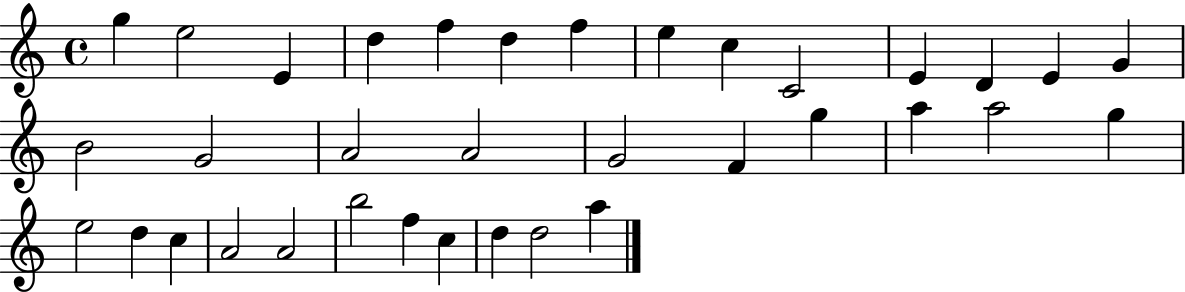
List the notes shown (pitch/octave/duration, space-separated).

G5/q E5/h E4/q D5/q F5/q D5/q F5/q E5/q C5/q C4/h E4/q D4/q E4/q G4/q B4/h G4/h A4/h A4/h G4/h F4/q G5/q A5/q A5/h G5/q E5/h D5/q C5/q A4/h A4/h B5/h F5/q C5/q D5/q D5/h A5/q